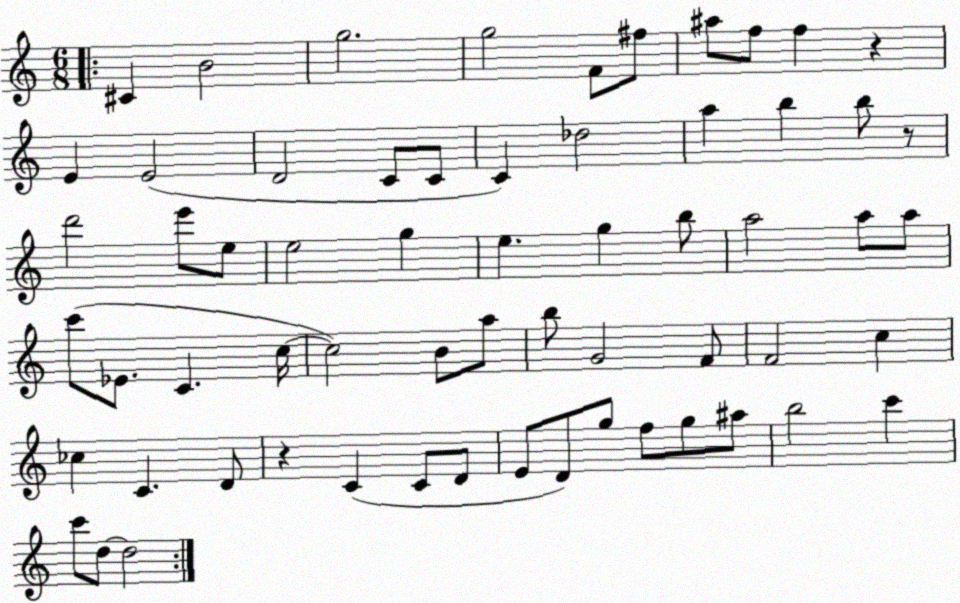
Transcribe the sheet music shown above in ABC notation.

X:1
T:
M:6/8
L:1/8
K:C
|: ^C2 B4 | g6 | g4 F ^f | ^a f f2 z2 |
E2 (E4 | D4 C C | C2) _d4 | a2 b2 b z |
d'4 e' e | e4 g2 | e3 g2 b | a4 a a |
(c' _E3/2 C3 c/2- | c4) B a | b G4 F | F4 c2 |
_c2 =C3 D | z2 (C2 C D | E D) g f g ^a | b4 c'2 |
c' d- d4 :|